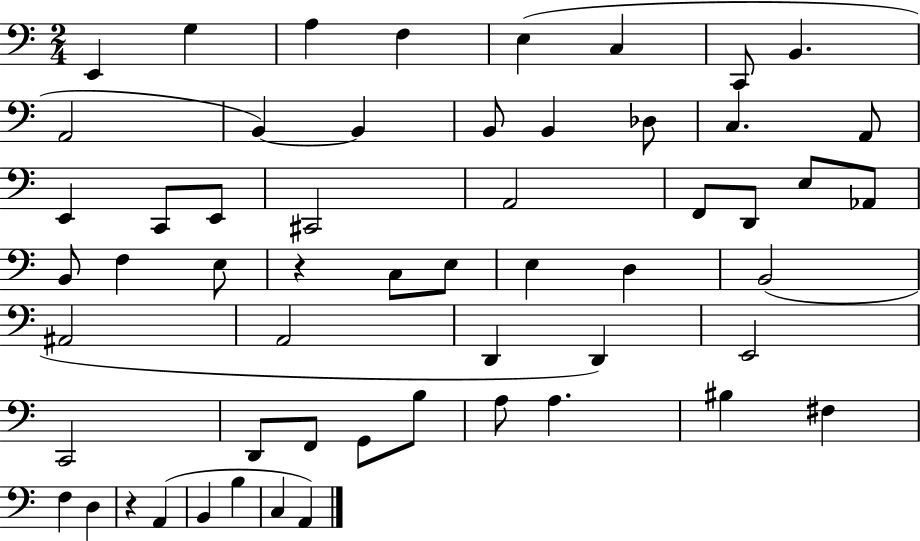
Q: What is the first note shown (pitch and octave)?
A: E2